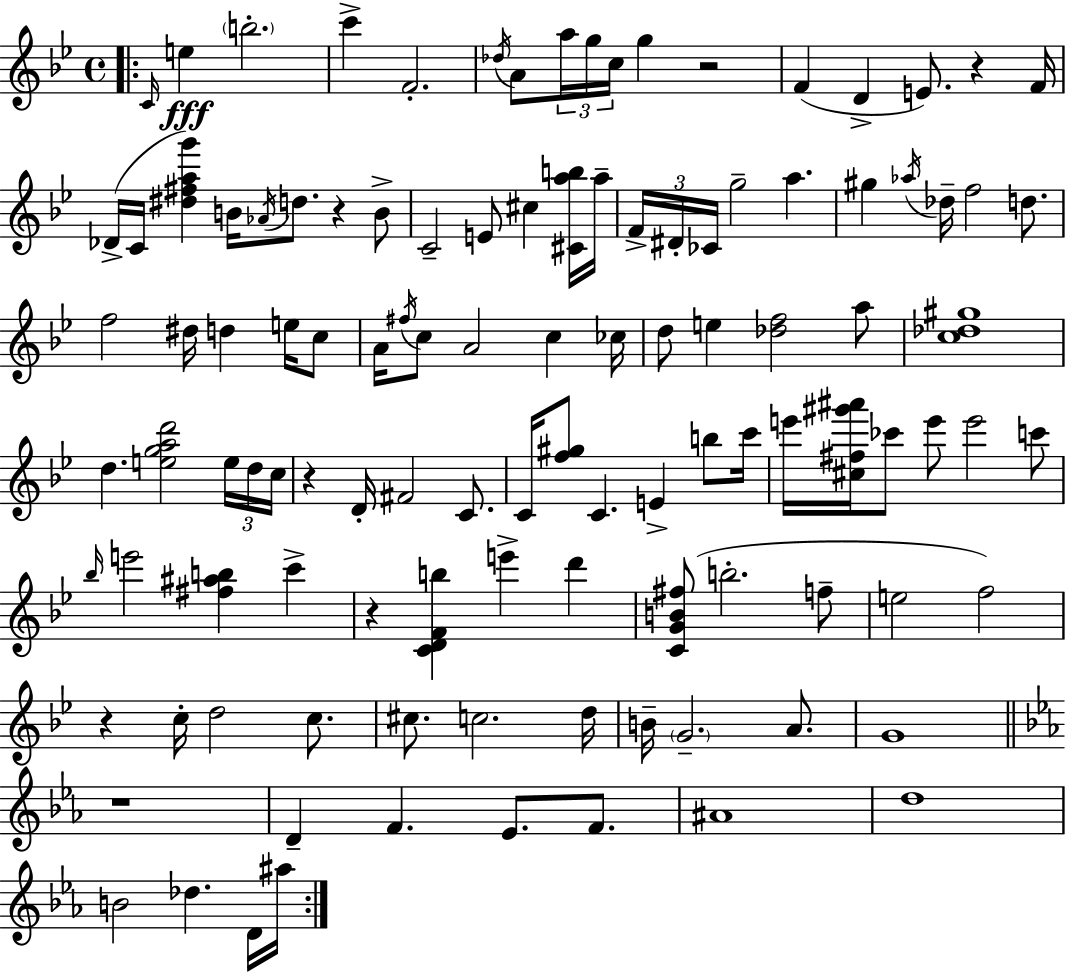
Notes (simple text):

{C4/s} E5/q B5/h. C6/q F4/h. {Db5/s} A4/e 3(A5/s G5/s C5/s) G5/q R/h F4/q D4/q E4/e. R/q F4/s Db4/s C4/s [D#5,F#5,A5,G6]/q B4/s {Ab4/s} D5/e. R/q B4/e C4/h E4/e C#5/q [C#4,A5,B5]/s A5/s 3(F4/s D#4/s Cb4/s) G5/h A5/q. G#5/q {Ab5/s} Db5/s F5/h D5/e. F5/h D#5/s D5/q E5/s C5/e A4/s {F#5/s} C5/e A4/h C5/q Cb5/s D5/e E5/q [Db5,F5]/h A5/e [C5,Db5,G#5]/w D5/q. [E5,G5,A5,D6]/h 3(E5/s D5/s C5/s) R/q D4/s F#4/h C4/e. C4/s [F5,G#5]/e C4/q. E4/q B5/e C6/s E6/s [C#5,F#5,G#6,A#6]/s Cb6/e E6/e E6/h C6/e {Bb5/s} E6/h [F#5,A#5,B5]/q C6/q R/q [C4,D4,F4,B5]/q E6/q D6/q [C4,G4,B4,F#5]/e B5/h. F5/e E5/h F5/h R/q C5/s D5/h C5/e. C#5/e. C5/h. D5/s B4/s G4/h. A4/e. G4/w R/w D4/q F4/q. Eb4/e. F4/e. A#4/w D5/w B4/h Db5/q. D4/s A#5/s